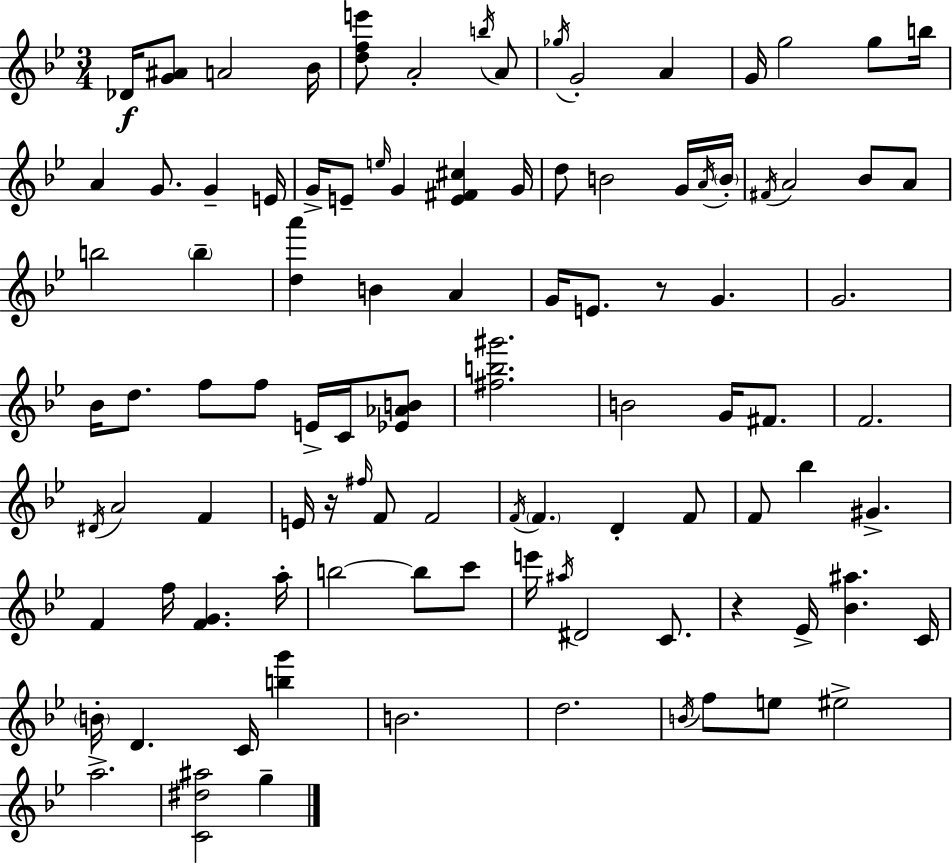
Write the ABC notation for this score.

X:1
T:
M:3/4
L:1/8
K:Gm
!f!_D/2 [G^A] =A4 B/2 | [df=e'] .A4 {/=b/2} A | {/_g/2} .=G4 A2 | G/2 g4 g =b/2 |
A2 G3/2 !tenuto!G2 =E/2 | !accent!G/2 !tenuto!=E {=e/2} G2 [=E^F^c]2 G/2 | d =B4 G/2 {/A/2} .=B/2 | {/^F/2} A4 B A |
=b4 !tenuto!=b2 | [da']2 =B2 A2 | G/2 =E3/2 z G3 | G6 |
B/2 d3/2 f f !accent!=E/2 C/2 [_E_A=B] | [^f=b^g']6 | =B4 G/2 ^F3/2 | F6 |
{/^D/2} A4 F2 | =E/2 z/2 {^f/2} =F =F4 | {/F/2} F3 .D2 F | F b2 !accent!^G3 |
F2 f/2 [FG]3 .a/2 | =b4- =b c' | =e'/2 {/^a/2} ^D4 C3/2 | z2 !accent!E/2 [B^a]3 C/2 |
.=B/2 D3 C/2 [=bg']2 | =B6 | d6 | {/=B/2} f =e !accent!^e4 |
!accent!a6 | [C^d^a]4 !tenuto!g2 |]